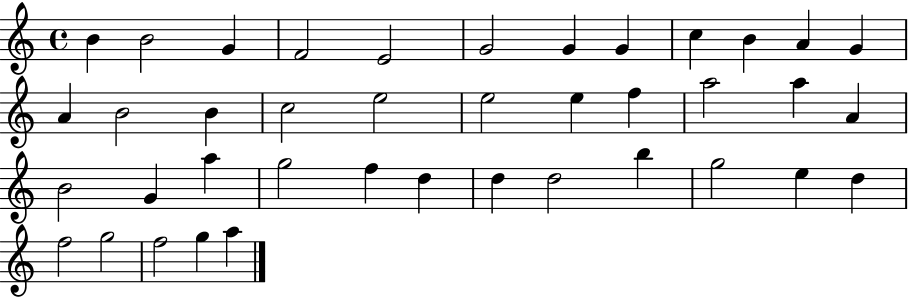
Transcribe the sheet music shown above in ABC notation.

X:1
T:
M:C
L:1/8
K:C
B2 B4 G2 | F4 E4 | G4 G2 G2 | c2 B2 A2 G2 |
A2 B4 B2 | c4 e4 | e4 e2 f2 | a4 a2 A2 |
B4 G2 a2 | g4 f2 d2 | d2 d4 b2 | g4 e2 d2 |
f4 g4 | f4 g2 a2 |]